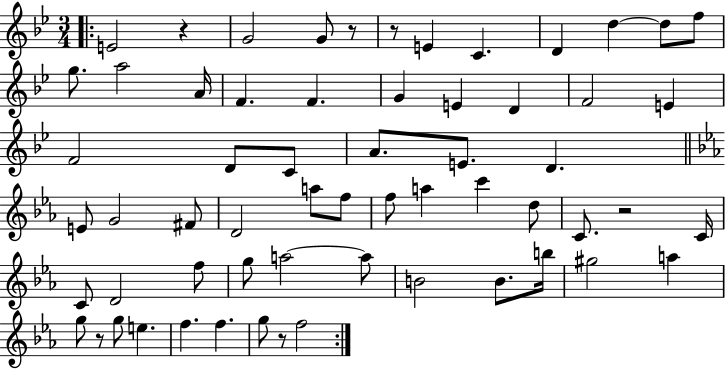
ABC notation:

X:1
T:
M:3/4
L:1/8
K:Bb
|: =E4 z2 | G4 G z | z =E2 C3 | D2 d2- d f |
g3/2 a4 A/2 | F3 F3 | G2 =E2 D2 | F4 =E2 |
F4 D C | A3/2 =E3/2 D3 ||
K:Eb
=E G4 ^F | D4 =a f | f =a2 c'2 d | C3/2 z4 C/2 |
C D4 f | g =a4- =a | =B4 =B3/2 =b/2 | ^g4 =a2 |
g z g =e3 | f3 f3 | g z f4 :|